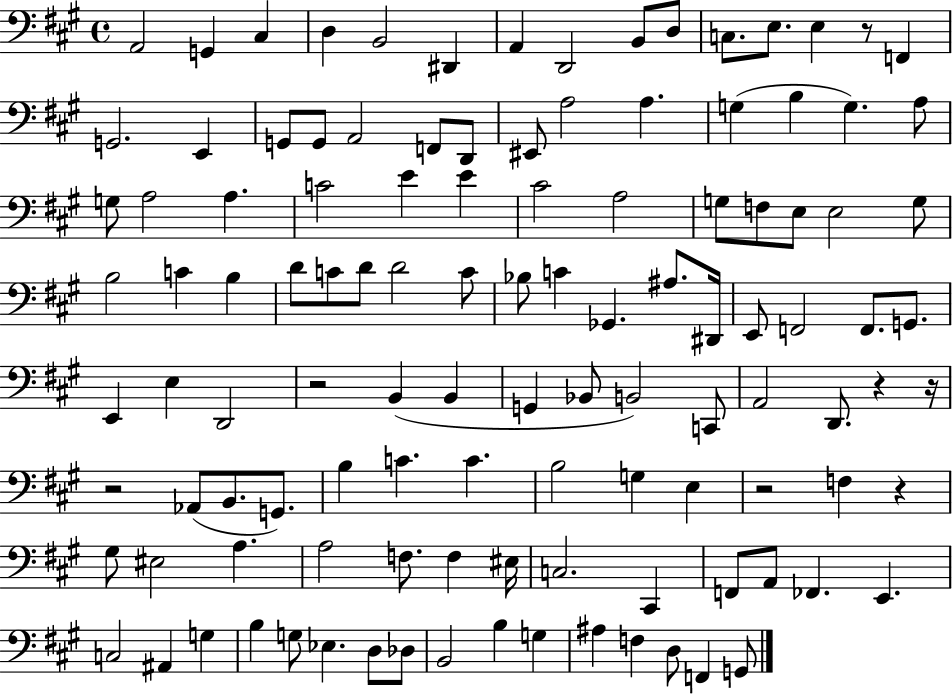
{
  \clef bass
  \time 4/4
  \defaultTimeSignature
  \key a \major
  a,2 g,4 cis4 | d4 b,2 dis,4 | a,4 d,2 b,8 d8 | c8. e8. e4 r8 f,4 | \break g,2. e,4 | g,8 g,8 a,2 f,8 d,8 | eis,8 a2 a4. | g4( b4 g4.) a8 | \break g8 a2 a4. | c'2 e'4 e'4 | cis'2 a2 | g8 f8 e8 e2 g8 | \break b2 c'4 b4 | d'8 c'8 d'8 d'2 c'8 | bes8 c'4 ges,4. ais8. dis,16 | e,8 f,2 f,8. g,8. | \break e,4 e4 d,2 | r2 b,4( b,4 | g,4 bes,8 b,2) c,8 | a,2 d,8. r4 r16 | \break r2 aes,8( b,8. g,8.) | b4 c'4. c'4. | b2 g4 e4 | r2 f4 r4 | \break gis8 eis2 a4. | a2 f8. f4 eis16 | c2. cis,4 | f,8 a,8 fes,4. e,4. | \break c2 ais,4 g4 | b4 g8 ees4. d8 des8 | b,2 b4 g4 | ais4 f4 d8 f,4 g,8 | \break \bar "|."
}